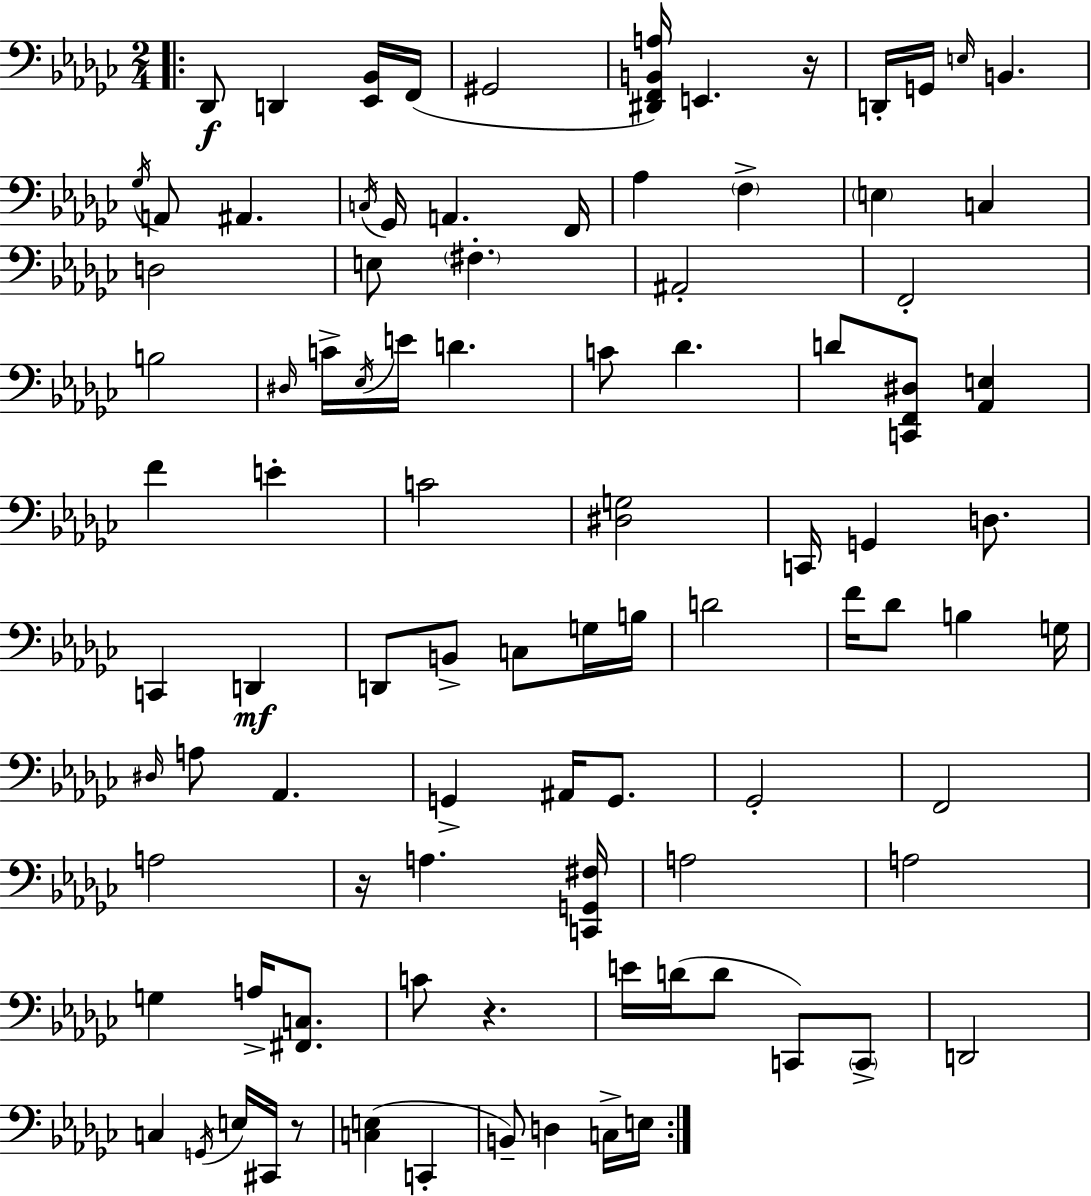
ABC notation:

X:1
T:
M:2/4
L:1/8
K:Ebm clef=bass
|: !f!D,, =D,,2 [E,,B,,]/2 (F,,/2 | ^G,,4 | [^D,,F,,=B,,=A,]/2) =E,,3 z/2 | .=D,,/2 =G,,/2 {=E,/2} =B,,3 |
{/G,/2} =A,, ^A,,3 | {/=C,/2} G,,/2 =A,,3 F,,/2 | A,2 !accent!F,2 | =E,2 =C,2 |
=D,4 | =E, .^F,3 | .^A,,4 | .F,,4 |
=B,4 | {^D,/2} !accent!=C/2 {/E,/2} =E/2 =D3 | =C D3 | =D [=C,,F,,^D,] [A,,=E,]2 |
F2 .=E2 | =C4 | [^D,=G,]4 | =C,,/2 =G,,2 =D,3/2 |
=C,,2 !mf!=D,,2 | =D,, !accent!=B,, =C, =G,/2 =B,/2 | =D4 | F/2 D =B,2 =G,/2 |
{^D,/2} =A, _A,,3 | !accent!=G,,2 ^A,,/2 =G,,3/2 | .G,,4 | F,,4 |
=A,4 | z/2 =A,3 [=C,,=G,,^F,]/2 | =A,4 | =A,4 |
=G,2 !accent!=A,/2 [^F,,=C,]3/2 | =C z3 | =E/2 (=D/2 =D =C,,) !accent!=C,, | =D,,4 |
=C,2 {/=G,,/2} =E,/2 ^C,,/2 z | ([=C,=E,]2 .=C,,2 | !tenuto!=B,,) =D,2 !accent!=C,/2 =E,/2 :|